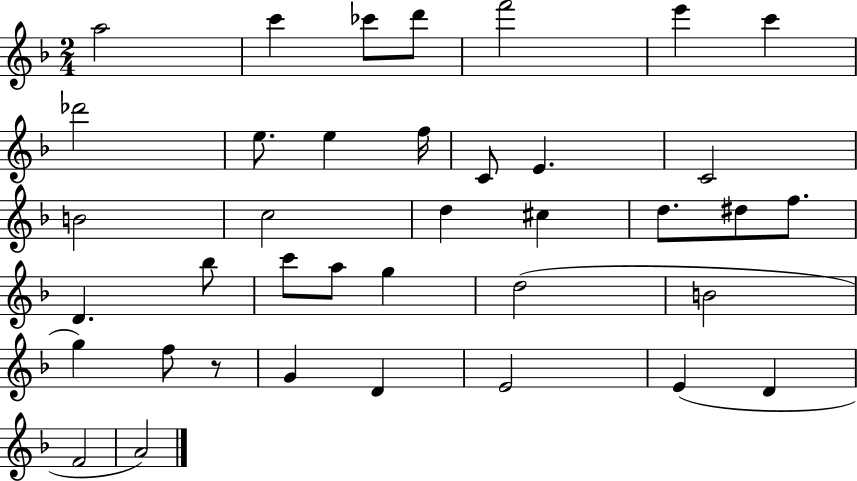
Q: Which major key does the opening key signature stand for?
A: F major